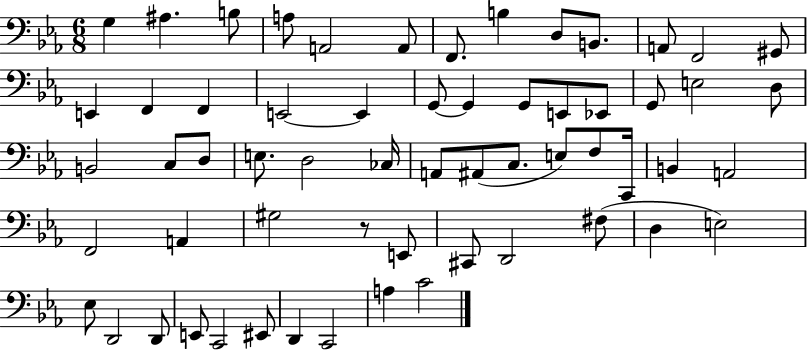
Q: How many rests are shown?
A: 1